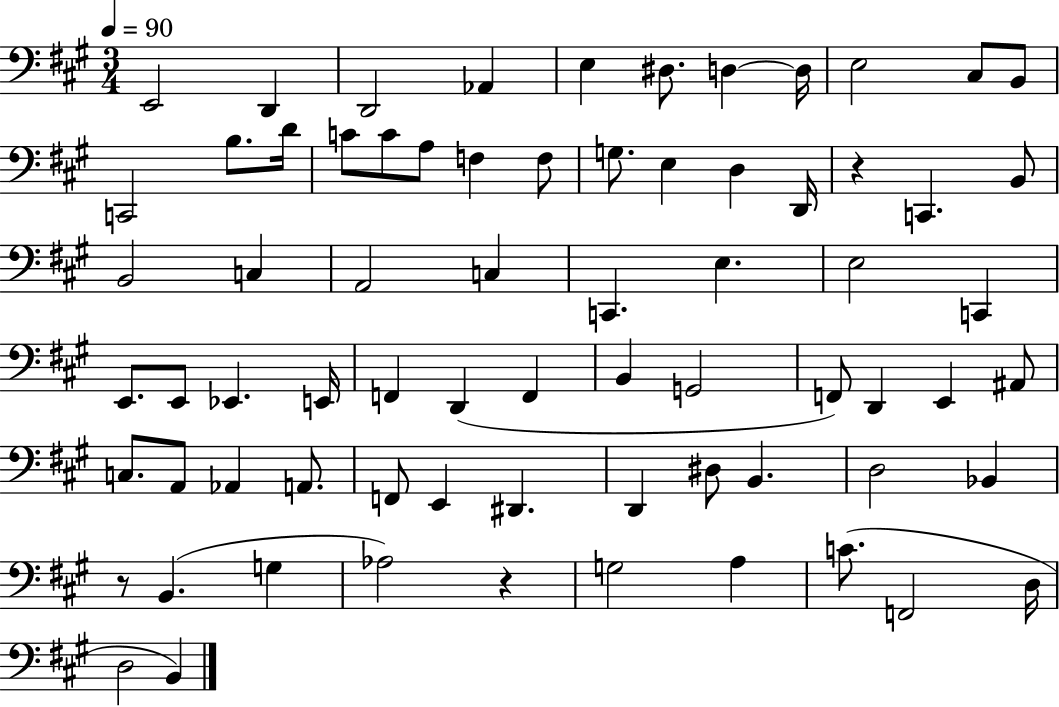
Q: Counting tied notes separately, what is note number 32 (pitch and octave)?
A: E3